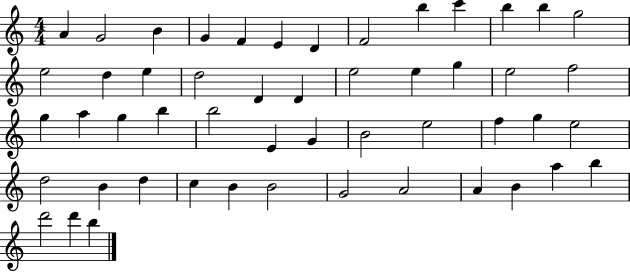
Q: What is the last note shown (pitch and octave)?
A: B5